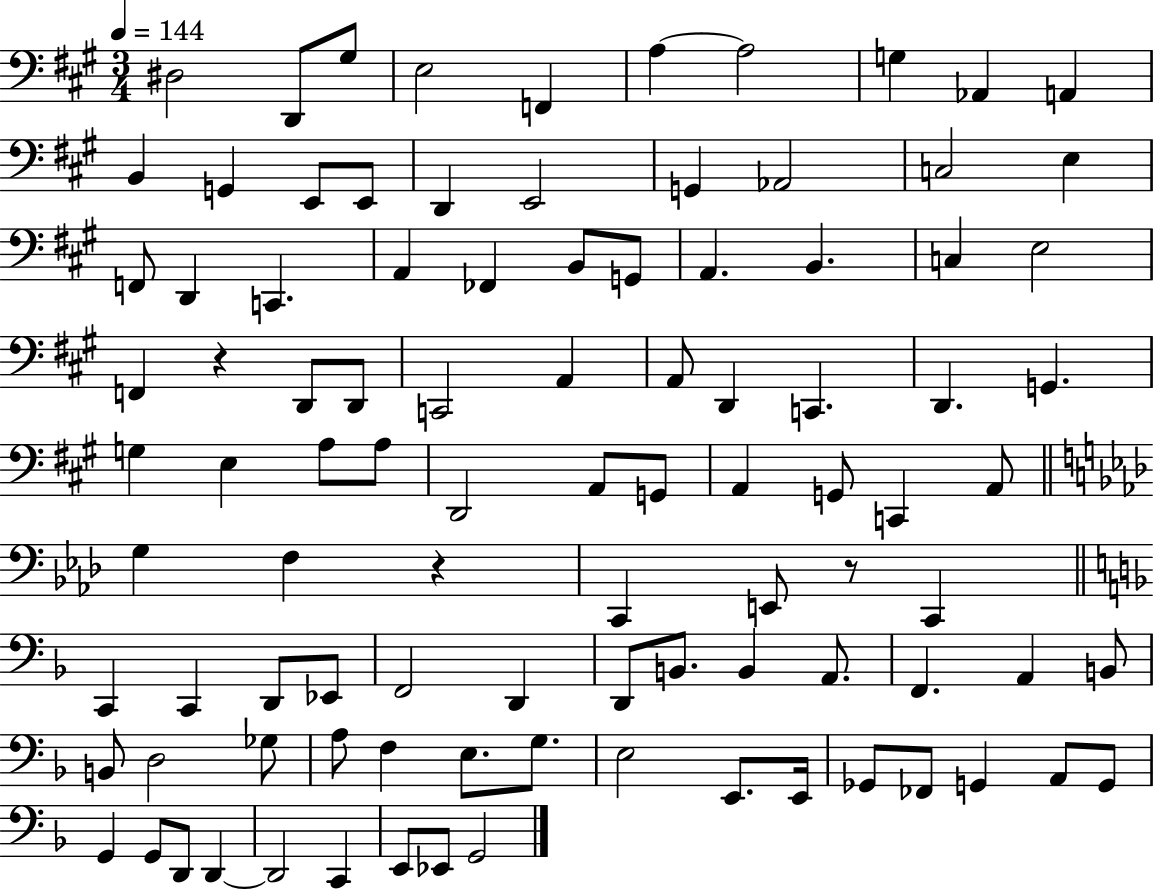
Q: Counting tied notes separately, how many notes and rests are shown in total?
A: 97